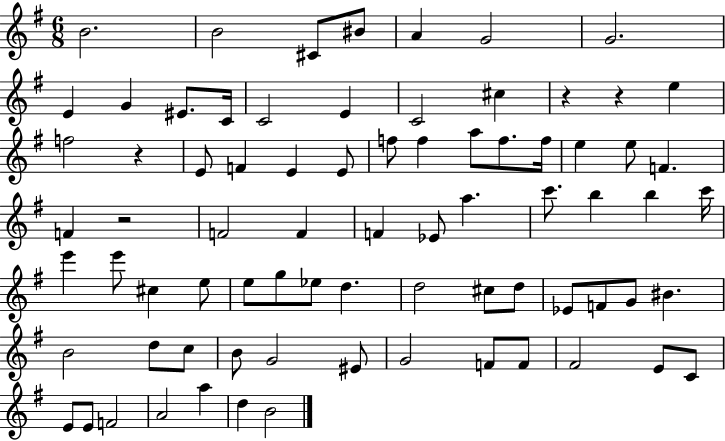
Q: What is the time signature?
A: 6/8